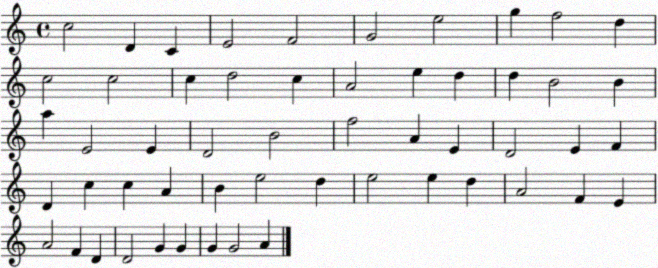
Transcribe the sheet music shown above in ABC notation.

X:1
T:
M:C
L:1/8
K:C
c4 D2 C2 | E4 F4 | G4 e4 | g2 f4 d2 |
c4 c4 | c2 d4 c2 | A4 e2 d2 | d2 B4 B2 |
a2 E4 E2 | D4 B4 | f4 A2 E2 | D4 E2 F2 |
D2 c2 c2 A2 | B2 e4 d2 | e4 e2 d2 | A4 F2 E2 |
A4 F2 D2 | D4 G2 G2 | G2 G4 A2 |]